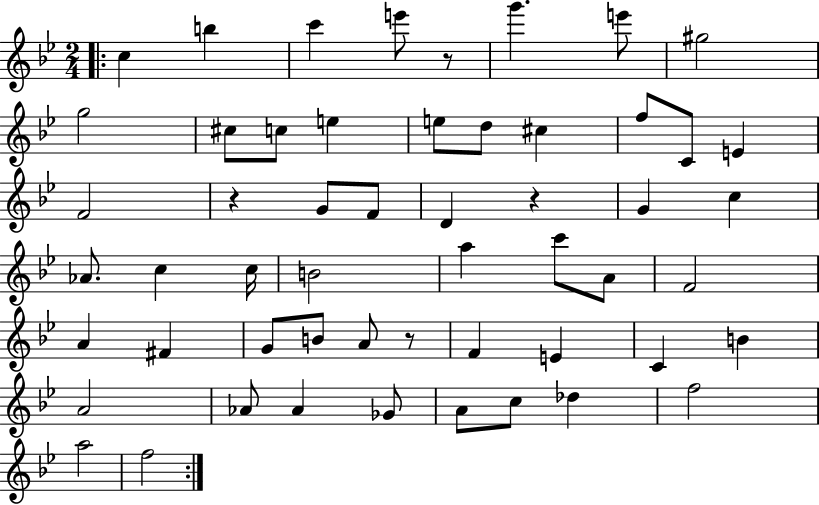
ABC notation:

X:1
T:
M:2/4
L:1/8
K:Bb
|: c2 =b2 | c'2 =e' z | g'3 =e' | ^g4 |
g4 | ^c =c =e2 | =e d ^c2 | f C =E2 |
F4 | z2 G F | D2 z2 | G2 c2 |
_A3/2 c2 c/2 | =B4 | a2 c' A | F4 |
A2 ^F2 | G =B A z | F2 =E2 | C2 =B2 |
A4 | _A _A2 _G | A c _d2 | f4 |
a4 | f4 :|